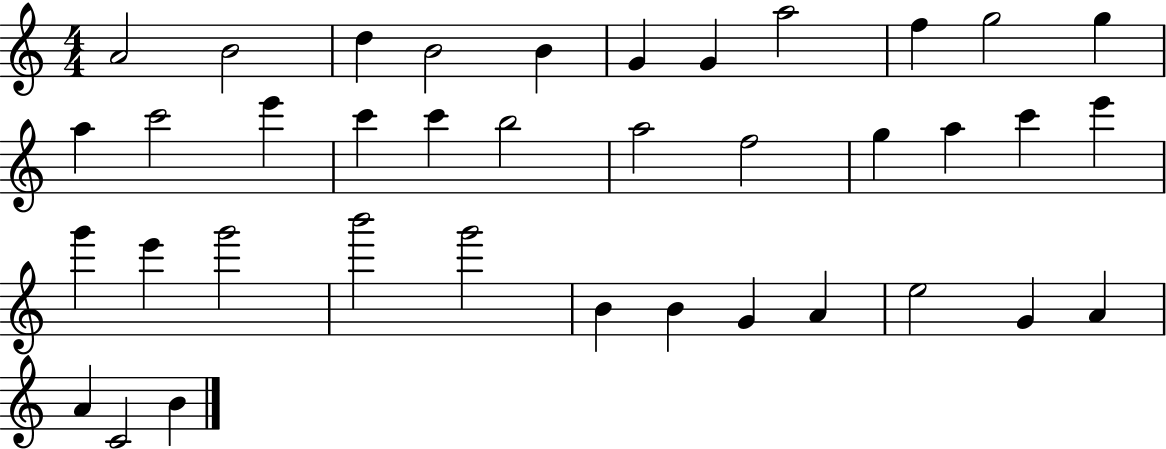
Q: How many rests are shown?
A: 0